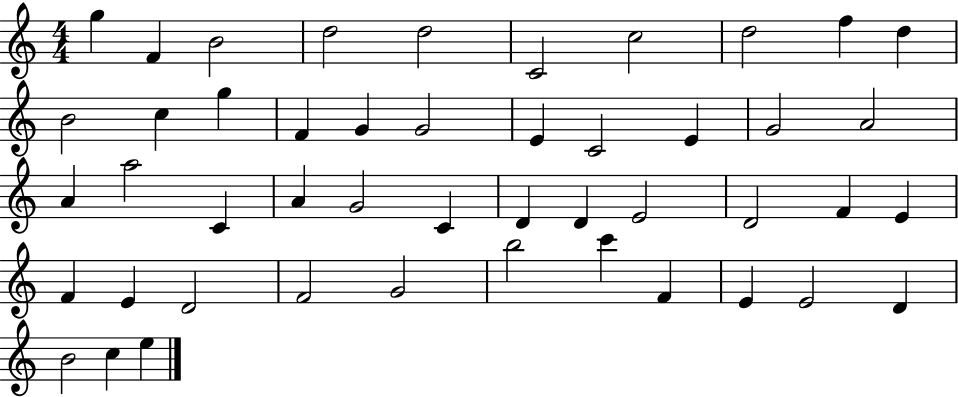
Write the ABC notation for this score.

X:1
T:
M:4/4
L:1/8
K:C
g2 F2 B4 | d4 d4 | C4 c4 | d4 f2 d2 |
B4 c2 g2 | F2 G2 G4 | E2 C4 E2 | G4 A4 |
A2 a4 C2 | A2 G4 C2 | D2 D2 E4 | D4 F2 E2 |
F2 E2 D4 | F4 G4 | b4 c'2 F2 | E2 E4 D2 |
B4 c2 e2 |]